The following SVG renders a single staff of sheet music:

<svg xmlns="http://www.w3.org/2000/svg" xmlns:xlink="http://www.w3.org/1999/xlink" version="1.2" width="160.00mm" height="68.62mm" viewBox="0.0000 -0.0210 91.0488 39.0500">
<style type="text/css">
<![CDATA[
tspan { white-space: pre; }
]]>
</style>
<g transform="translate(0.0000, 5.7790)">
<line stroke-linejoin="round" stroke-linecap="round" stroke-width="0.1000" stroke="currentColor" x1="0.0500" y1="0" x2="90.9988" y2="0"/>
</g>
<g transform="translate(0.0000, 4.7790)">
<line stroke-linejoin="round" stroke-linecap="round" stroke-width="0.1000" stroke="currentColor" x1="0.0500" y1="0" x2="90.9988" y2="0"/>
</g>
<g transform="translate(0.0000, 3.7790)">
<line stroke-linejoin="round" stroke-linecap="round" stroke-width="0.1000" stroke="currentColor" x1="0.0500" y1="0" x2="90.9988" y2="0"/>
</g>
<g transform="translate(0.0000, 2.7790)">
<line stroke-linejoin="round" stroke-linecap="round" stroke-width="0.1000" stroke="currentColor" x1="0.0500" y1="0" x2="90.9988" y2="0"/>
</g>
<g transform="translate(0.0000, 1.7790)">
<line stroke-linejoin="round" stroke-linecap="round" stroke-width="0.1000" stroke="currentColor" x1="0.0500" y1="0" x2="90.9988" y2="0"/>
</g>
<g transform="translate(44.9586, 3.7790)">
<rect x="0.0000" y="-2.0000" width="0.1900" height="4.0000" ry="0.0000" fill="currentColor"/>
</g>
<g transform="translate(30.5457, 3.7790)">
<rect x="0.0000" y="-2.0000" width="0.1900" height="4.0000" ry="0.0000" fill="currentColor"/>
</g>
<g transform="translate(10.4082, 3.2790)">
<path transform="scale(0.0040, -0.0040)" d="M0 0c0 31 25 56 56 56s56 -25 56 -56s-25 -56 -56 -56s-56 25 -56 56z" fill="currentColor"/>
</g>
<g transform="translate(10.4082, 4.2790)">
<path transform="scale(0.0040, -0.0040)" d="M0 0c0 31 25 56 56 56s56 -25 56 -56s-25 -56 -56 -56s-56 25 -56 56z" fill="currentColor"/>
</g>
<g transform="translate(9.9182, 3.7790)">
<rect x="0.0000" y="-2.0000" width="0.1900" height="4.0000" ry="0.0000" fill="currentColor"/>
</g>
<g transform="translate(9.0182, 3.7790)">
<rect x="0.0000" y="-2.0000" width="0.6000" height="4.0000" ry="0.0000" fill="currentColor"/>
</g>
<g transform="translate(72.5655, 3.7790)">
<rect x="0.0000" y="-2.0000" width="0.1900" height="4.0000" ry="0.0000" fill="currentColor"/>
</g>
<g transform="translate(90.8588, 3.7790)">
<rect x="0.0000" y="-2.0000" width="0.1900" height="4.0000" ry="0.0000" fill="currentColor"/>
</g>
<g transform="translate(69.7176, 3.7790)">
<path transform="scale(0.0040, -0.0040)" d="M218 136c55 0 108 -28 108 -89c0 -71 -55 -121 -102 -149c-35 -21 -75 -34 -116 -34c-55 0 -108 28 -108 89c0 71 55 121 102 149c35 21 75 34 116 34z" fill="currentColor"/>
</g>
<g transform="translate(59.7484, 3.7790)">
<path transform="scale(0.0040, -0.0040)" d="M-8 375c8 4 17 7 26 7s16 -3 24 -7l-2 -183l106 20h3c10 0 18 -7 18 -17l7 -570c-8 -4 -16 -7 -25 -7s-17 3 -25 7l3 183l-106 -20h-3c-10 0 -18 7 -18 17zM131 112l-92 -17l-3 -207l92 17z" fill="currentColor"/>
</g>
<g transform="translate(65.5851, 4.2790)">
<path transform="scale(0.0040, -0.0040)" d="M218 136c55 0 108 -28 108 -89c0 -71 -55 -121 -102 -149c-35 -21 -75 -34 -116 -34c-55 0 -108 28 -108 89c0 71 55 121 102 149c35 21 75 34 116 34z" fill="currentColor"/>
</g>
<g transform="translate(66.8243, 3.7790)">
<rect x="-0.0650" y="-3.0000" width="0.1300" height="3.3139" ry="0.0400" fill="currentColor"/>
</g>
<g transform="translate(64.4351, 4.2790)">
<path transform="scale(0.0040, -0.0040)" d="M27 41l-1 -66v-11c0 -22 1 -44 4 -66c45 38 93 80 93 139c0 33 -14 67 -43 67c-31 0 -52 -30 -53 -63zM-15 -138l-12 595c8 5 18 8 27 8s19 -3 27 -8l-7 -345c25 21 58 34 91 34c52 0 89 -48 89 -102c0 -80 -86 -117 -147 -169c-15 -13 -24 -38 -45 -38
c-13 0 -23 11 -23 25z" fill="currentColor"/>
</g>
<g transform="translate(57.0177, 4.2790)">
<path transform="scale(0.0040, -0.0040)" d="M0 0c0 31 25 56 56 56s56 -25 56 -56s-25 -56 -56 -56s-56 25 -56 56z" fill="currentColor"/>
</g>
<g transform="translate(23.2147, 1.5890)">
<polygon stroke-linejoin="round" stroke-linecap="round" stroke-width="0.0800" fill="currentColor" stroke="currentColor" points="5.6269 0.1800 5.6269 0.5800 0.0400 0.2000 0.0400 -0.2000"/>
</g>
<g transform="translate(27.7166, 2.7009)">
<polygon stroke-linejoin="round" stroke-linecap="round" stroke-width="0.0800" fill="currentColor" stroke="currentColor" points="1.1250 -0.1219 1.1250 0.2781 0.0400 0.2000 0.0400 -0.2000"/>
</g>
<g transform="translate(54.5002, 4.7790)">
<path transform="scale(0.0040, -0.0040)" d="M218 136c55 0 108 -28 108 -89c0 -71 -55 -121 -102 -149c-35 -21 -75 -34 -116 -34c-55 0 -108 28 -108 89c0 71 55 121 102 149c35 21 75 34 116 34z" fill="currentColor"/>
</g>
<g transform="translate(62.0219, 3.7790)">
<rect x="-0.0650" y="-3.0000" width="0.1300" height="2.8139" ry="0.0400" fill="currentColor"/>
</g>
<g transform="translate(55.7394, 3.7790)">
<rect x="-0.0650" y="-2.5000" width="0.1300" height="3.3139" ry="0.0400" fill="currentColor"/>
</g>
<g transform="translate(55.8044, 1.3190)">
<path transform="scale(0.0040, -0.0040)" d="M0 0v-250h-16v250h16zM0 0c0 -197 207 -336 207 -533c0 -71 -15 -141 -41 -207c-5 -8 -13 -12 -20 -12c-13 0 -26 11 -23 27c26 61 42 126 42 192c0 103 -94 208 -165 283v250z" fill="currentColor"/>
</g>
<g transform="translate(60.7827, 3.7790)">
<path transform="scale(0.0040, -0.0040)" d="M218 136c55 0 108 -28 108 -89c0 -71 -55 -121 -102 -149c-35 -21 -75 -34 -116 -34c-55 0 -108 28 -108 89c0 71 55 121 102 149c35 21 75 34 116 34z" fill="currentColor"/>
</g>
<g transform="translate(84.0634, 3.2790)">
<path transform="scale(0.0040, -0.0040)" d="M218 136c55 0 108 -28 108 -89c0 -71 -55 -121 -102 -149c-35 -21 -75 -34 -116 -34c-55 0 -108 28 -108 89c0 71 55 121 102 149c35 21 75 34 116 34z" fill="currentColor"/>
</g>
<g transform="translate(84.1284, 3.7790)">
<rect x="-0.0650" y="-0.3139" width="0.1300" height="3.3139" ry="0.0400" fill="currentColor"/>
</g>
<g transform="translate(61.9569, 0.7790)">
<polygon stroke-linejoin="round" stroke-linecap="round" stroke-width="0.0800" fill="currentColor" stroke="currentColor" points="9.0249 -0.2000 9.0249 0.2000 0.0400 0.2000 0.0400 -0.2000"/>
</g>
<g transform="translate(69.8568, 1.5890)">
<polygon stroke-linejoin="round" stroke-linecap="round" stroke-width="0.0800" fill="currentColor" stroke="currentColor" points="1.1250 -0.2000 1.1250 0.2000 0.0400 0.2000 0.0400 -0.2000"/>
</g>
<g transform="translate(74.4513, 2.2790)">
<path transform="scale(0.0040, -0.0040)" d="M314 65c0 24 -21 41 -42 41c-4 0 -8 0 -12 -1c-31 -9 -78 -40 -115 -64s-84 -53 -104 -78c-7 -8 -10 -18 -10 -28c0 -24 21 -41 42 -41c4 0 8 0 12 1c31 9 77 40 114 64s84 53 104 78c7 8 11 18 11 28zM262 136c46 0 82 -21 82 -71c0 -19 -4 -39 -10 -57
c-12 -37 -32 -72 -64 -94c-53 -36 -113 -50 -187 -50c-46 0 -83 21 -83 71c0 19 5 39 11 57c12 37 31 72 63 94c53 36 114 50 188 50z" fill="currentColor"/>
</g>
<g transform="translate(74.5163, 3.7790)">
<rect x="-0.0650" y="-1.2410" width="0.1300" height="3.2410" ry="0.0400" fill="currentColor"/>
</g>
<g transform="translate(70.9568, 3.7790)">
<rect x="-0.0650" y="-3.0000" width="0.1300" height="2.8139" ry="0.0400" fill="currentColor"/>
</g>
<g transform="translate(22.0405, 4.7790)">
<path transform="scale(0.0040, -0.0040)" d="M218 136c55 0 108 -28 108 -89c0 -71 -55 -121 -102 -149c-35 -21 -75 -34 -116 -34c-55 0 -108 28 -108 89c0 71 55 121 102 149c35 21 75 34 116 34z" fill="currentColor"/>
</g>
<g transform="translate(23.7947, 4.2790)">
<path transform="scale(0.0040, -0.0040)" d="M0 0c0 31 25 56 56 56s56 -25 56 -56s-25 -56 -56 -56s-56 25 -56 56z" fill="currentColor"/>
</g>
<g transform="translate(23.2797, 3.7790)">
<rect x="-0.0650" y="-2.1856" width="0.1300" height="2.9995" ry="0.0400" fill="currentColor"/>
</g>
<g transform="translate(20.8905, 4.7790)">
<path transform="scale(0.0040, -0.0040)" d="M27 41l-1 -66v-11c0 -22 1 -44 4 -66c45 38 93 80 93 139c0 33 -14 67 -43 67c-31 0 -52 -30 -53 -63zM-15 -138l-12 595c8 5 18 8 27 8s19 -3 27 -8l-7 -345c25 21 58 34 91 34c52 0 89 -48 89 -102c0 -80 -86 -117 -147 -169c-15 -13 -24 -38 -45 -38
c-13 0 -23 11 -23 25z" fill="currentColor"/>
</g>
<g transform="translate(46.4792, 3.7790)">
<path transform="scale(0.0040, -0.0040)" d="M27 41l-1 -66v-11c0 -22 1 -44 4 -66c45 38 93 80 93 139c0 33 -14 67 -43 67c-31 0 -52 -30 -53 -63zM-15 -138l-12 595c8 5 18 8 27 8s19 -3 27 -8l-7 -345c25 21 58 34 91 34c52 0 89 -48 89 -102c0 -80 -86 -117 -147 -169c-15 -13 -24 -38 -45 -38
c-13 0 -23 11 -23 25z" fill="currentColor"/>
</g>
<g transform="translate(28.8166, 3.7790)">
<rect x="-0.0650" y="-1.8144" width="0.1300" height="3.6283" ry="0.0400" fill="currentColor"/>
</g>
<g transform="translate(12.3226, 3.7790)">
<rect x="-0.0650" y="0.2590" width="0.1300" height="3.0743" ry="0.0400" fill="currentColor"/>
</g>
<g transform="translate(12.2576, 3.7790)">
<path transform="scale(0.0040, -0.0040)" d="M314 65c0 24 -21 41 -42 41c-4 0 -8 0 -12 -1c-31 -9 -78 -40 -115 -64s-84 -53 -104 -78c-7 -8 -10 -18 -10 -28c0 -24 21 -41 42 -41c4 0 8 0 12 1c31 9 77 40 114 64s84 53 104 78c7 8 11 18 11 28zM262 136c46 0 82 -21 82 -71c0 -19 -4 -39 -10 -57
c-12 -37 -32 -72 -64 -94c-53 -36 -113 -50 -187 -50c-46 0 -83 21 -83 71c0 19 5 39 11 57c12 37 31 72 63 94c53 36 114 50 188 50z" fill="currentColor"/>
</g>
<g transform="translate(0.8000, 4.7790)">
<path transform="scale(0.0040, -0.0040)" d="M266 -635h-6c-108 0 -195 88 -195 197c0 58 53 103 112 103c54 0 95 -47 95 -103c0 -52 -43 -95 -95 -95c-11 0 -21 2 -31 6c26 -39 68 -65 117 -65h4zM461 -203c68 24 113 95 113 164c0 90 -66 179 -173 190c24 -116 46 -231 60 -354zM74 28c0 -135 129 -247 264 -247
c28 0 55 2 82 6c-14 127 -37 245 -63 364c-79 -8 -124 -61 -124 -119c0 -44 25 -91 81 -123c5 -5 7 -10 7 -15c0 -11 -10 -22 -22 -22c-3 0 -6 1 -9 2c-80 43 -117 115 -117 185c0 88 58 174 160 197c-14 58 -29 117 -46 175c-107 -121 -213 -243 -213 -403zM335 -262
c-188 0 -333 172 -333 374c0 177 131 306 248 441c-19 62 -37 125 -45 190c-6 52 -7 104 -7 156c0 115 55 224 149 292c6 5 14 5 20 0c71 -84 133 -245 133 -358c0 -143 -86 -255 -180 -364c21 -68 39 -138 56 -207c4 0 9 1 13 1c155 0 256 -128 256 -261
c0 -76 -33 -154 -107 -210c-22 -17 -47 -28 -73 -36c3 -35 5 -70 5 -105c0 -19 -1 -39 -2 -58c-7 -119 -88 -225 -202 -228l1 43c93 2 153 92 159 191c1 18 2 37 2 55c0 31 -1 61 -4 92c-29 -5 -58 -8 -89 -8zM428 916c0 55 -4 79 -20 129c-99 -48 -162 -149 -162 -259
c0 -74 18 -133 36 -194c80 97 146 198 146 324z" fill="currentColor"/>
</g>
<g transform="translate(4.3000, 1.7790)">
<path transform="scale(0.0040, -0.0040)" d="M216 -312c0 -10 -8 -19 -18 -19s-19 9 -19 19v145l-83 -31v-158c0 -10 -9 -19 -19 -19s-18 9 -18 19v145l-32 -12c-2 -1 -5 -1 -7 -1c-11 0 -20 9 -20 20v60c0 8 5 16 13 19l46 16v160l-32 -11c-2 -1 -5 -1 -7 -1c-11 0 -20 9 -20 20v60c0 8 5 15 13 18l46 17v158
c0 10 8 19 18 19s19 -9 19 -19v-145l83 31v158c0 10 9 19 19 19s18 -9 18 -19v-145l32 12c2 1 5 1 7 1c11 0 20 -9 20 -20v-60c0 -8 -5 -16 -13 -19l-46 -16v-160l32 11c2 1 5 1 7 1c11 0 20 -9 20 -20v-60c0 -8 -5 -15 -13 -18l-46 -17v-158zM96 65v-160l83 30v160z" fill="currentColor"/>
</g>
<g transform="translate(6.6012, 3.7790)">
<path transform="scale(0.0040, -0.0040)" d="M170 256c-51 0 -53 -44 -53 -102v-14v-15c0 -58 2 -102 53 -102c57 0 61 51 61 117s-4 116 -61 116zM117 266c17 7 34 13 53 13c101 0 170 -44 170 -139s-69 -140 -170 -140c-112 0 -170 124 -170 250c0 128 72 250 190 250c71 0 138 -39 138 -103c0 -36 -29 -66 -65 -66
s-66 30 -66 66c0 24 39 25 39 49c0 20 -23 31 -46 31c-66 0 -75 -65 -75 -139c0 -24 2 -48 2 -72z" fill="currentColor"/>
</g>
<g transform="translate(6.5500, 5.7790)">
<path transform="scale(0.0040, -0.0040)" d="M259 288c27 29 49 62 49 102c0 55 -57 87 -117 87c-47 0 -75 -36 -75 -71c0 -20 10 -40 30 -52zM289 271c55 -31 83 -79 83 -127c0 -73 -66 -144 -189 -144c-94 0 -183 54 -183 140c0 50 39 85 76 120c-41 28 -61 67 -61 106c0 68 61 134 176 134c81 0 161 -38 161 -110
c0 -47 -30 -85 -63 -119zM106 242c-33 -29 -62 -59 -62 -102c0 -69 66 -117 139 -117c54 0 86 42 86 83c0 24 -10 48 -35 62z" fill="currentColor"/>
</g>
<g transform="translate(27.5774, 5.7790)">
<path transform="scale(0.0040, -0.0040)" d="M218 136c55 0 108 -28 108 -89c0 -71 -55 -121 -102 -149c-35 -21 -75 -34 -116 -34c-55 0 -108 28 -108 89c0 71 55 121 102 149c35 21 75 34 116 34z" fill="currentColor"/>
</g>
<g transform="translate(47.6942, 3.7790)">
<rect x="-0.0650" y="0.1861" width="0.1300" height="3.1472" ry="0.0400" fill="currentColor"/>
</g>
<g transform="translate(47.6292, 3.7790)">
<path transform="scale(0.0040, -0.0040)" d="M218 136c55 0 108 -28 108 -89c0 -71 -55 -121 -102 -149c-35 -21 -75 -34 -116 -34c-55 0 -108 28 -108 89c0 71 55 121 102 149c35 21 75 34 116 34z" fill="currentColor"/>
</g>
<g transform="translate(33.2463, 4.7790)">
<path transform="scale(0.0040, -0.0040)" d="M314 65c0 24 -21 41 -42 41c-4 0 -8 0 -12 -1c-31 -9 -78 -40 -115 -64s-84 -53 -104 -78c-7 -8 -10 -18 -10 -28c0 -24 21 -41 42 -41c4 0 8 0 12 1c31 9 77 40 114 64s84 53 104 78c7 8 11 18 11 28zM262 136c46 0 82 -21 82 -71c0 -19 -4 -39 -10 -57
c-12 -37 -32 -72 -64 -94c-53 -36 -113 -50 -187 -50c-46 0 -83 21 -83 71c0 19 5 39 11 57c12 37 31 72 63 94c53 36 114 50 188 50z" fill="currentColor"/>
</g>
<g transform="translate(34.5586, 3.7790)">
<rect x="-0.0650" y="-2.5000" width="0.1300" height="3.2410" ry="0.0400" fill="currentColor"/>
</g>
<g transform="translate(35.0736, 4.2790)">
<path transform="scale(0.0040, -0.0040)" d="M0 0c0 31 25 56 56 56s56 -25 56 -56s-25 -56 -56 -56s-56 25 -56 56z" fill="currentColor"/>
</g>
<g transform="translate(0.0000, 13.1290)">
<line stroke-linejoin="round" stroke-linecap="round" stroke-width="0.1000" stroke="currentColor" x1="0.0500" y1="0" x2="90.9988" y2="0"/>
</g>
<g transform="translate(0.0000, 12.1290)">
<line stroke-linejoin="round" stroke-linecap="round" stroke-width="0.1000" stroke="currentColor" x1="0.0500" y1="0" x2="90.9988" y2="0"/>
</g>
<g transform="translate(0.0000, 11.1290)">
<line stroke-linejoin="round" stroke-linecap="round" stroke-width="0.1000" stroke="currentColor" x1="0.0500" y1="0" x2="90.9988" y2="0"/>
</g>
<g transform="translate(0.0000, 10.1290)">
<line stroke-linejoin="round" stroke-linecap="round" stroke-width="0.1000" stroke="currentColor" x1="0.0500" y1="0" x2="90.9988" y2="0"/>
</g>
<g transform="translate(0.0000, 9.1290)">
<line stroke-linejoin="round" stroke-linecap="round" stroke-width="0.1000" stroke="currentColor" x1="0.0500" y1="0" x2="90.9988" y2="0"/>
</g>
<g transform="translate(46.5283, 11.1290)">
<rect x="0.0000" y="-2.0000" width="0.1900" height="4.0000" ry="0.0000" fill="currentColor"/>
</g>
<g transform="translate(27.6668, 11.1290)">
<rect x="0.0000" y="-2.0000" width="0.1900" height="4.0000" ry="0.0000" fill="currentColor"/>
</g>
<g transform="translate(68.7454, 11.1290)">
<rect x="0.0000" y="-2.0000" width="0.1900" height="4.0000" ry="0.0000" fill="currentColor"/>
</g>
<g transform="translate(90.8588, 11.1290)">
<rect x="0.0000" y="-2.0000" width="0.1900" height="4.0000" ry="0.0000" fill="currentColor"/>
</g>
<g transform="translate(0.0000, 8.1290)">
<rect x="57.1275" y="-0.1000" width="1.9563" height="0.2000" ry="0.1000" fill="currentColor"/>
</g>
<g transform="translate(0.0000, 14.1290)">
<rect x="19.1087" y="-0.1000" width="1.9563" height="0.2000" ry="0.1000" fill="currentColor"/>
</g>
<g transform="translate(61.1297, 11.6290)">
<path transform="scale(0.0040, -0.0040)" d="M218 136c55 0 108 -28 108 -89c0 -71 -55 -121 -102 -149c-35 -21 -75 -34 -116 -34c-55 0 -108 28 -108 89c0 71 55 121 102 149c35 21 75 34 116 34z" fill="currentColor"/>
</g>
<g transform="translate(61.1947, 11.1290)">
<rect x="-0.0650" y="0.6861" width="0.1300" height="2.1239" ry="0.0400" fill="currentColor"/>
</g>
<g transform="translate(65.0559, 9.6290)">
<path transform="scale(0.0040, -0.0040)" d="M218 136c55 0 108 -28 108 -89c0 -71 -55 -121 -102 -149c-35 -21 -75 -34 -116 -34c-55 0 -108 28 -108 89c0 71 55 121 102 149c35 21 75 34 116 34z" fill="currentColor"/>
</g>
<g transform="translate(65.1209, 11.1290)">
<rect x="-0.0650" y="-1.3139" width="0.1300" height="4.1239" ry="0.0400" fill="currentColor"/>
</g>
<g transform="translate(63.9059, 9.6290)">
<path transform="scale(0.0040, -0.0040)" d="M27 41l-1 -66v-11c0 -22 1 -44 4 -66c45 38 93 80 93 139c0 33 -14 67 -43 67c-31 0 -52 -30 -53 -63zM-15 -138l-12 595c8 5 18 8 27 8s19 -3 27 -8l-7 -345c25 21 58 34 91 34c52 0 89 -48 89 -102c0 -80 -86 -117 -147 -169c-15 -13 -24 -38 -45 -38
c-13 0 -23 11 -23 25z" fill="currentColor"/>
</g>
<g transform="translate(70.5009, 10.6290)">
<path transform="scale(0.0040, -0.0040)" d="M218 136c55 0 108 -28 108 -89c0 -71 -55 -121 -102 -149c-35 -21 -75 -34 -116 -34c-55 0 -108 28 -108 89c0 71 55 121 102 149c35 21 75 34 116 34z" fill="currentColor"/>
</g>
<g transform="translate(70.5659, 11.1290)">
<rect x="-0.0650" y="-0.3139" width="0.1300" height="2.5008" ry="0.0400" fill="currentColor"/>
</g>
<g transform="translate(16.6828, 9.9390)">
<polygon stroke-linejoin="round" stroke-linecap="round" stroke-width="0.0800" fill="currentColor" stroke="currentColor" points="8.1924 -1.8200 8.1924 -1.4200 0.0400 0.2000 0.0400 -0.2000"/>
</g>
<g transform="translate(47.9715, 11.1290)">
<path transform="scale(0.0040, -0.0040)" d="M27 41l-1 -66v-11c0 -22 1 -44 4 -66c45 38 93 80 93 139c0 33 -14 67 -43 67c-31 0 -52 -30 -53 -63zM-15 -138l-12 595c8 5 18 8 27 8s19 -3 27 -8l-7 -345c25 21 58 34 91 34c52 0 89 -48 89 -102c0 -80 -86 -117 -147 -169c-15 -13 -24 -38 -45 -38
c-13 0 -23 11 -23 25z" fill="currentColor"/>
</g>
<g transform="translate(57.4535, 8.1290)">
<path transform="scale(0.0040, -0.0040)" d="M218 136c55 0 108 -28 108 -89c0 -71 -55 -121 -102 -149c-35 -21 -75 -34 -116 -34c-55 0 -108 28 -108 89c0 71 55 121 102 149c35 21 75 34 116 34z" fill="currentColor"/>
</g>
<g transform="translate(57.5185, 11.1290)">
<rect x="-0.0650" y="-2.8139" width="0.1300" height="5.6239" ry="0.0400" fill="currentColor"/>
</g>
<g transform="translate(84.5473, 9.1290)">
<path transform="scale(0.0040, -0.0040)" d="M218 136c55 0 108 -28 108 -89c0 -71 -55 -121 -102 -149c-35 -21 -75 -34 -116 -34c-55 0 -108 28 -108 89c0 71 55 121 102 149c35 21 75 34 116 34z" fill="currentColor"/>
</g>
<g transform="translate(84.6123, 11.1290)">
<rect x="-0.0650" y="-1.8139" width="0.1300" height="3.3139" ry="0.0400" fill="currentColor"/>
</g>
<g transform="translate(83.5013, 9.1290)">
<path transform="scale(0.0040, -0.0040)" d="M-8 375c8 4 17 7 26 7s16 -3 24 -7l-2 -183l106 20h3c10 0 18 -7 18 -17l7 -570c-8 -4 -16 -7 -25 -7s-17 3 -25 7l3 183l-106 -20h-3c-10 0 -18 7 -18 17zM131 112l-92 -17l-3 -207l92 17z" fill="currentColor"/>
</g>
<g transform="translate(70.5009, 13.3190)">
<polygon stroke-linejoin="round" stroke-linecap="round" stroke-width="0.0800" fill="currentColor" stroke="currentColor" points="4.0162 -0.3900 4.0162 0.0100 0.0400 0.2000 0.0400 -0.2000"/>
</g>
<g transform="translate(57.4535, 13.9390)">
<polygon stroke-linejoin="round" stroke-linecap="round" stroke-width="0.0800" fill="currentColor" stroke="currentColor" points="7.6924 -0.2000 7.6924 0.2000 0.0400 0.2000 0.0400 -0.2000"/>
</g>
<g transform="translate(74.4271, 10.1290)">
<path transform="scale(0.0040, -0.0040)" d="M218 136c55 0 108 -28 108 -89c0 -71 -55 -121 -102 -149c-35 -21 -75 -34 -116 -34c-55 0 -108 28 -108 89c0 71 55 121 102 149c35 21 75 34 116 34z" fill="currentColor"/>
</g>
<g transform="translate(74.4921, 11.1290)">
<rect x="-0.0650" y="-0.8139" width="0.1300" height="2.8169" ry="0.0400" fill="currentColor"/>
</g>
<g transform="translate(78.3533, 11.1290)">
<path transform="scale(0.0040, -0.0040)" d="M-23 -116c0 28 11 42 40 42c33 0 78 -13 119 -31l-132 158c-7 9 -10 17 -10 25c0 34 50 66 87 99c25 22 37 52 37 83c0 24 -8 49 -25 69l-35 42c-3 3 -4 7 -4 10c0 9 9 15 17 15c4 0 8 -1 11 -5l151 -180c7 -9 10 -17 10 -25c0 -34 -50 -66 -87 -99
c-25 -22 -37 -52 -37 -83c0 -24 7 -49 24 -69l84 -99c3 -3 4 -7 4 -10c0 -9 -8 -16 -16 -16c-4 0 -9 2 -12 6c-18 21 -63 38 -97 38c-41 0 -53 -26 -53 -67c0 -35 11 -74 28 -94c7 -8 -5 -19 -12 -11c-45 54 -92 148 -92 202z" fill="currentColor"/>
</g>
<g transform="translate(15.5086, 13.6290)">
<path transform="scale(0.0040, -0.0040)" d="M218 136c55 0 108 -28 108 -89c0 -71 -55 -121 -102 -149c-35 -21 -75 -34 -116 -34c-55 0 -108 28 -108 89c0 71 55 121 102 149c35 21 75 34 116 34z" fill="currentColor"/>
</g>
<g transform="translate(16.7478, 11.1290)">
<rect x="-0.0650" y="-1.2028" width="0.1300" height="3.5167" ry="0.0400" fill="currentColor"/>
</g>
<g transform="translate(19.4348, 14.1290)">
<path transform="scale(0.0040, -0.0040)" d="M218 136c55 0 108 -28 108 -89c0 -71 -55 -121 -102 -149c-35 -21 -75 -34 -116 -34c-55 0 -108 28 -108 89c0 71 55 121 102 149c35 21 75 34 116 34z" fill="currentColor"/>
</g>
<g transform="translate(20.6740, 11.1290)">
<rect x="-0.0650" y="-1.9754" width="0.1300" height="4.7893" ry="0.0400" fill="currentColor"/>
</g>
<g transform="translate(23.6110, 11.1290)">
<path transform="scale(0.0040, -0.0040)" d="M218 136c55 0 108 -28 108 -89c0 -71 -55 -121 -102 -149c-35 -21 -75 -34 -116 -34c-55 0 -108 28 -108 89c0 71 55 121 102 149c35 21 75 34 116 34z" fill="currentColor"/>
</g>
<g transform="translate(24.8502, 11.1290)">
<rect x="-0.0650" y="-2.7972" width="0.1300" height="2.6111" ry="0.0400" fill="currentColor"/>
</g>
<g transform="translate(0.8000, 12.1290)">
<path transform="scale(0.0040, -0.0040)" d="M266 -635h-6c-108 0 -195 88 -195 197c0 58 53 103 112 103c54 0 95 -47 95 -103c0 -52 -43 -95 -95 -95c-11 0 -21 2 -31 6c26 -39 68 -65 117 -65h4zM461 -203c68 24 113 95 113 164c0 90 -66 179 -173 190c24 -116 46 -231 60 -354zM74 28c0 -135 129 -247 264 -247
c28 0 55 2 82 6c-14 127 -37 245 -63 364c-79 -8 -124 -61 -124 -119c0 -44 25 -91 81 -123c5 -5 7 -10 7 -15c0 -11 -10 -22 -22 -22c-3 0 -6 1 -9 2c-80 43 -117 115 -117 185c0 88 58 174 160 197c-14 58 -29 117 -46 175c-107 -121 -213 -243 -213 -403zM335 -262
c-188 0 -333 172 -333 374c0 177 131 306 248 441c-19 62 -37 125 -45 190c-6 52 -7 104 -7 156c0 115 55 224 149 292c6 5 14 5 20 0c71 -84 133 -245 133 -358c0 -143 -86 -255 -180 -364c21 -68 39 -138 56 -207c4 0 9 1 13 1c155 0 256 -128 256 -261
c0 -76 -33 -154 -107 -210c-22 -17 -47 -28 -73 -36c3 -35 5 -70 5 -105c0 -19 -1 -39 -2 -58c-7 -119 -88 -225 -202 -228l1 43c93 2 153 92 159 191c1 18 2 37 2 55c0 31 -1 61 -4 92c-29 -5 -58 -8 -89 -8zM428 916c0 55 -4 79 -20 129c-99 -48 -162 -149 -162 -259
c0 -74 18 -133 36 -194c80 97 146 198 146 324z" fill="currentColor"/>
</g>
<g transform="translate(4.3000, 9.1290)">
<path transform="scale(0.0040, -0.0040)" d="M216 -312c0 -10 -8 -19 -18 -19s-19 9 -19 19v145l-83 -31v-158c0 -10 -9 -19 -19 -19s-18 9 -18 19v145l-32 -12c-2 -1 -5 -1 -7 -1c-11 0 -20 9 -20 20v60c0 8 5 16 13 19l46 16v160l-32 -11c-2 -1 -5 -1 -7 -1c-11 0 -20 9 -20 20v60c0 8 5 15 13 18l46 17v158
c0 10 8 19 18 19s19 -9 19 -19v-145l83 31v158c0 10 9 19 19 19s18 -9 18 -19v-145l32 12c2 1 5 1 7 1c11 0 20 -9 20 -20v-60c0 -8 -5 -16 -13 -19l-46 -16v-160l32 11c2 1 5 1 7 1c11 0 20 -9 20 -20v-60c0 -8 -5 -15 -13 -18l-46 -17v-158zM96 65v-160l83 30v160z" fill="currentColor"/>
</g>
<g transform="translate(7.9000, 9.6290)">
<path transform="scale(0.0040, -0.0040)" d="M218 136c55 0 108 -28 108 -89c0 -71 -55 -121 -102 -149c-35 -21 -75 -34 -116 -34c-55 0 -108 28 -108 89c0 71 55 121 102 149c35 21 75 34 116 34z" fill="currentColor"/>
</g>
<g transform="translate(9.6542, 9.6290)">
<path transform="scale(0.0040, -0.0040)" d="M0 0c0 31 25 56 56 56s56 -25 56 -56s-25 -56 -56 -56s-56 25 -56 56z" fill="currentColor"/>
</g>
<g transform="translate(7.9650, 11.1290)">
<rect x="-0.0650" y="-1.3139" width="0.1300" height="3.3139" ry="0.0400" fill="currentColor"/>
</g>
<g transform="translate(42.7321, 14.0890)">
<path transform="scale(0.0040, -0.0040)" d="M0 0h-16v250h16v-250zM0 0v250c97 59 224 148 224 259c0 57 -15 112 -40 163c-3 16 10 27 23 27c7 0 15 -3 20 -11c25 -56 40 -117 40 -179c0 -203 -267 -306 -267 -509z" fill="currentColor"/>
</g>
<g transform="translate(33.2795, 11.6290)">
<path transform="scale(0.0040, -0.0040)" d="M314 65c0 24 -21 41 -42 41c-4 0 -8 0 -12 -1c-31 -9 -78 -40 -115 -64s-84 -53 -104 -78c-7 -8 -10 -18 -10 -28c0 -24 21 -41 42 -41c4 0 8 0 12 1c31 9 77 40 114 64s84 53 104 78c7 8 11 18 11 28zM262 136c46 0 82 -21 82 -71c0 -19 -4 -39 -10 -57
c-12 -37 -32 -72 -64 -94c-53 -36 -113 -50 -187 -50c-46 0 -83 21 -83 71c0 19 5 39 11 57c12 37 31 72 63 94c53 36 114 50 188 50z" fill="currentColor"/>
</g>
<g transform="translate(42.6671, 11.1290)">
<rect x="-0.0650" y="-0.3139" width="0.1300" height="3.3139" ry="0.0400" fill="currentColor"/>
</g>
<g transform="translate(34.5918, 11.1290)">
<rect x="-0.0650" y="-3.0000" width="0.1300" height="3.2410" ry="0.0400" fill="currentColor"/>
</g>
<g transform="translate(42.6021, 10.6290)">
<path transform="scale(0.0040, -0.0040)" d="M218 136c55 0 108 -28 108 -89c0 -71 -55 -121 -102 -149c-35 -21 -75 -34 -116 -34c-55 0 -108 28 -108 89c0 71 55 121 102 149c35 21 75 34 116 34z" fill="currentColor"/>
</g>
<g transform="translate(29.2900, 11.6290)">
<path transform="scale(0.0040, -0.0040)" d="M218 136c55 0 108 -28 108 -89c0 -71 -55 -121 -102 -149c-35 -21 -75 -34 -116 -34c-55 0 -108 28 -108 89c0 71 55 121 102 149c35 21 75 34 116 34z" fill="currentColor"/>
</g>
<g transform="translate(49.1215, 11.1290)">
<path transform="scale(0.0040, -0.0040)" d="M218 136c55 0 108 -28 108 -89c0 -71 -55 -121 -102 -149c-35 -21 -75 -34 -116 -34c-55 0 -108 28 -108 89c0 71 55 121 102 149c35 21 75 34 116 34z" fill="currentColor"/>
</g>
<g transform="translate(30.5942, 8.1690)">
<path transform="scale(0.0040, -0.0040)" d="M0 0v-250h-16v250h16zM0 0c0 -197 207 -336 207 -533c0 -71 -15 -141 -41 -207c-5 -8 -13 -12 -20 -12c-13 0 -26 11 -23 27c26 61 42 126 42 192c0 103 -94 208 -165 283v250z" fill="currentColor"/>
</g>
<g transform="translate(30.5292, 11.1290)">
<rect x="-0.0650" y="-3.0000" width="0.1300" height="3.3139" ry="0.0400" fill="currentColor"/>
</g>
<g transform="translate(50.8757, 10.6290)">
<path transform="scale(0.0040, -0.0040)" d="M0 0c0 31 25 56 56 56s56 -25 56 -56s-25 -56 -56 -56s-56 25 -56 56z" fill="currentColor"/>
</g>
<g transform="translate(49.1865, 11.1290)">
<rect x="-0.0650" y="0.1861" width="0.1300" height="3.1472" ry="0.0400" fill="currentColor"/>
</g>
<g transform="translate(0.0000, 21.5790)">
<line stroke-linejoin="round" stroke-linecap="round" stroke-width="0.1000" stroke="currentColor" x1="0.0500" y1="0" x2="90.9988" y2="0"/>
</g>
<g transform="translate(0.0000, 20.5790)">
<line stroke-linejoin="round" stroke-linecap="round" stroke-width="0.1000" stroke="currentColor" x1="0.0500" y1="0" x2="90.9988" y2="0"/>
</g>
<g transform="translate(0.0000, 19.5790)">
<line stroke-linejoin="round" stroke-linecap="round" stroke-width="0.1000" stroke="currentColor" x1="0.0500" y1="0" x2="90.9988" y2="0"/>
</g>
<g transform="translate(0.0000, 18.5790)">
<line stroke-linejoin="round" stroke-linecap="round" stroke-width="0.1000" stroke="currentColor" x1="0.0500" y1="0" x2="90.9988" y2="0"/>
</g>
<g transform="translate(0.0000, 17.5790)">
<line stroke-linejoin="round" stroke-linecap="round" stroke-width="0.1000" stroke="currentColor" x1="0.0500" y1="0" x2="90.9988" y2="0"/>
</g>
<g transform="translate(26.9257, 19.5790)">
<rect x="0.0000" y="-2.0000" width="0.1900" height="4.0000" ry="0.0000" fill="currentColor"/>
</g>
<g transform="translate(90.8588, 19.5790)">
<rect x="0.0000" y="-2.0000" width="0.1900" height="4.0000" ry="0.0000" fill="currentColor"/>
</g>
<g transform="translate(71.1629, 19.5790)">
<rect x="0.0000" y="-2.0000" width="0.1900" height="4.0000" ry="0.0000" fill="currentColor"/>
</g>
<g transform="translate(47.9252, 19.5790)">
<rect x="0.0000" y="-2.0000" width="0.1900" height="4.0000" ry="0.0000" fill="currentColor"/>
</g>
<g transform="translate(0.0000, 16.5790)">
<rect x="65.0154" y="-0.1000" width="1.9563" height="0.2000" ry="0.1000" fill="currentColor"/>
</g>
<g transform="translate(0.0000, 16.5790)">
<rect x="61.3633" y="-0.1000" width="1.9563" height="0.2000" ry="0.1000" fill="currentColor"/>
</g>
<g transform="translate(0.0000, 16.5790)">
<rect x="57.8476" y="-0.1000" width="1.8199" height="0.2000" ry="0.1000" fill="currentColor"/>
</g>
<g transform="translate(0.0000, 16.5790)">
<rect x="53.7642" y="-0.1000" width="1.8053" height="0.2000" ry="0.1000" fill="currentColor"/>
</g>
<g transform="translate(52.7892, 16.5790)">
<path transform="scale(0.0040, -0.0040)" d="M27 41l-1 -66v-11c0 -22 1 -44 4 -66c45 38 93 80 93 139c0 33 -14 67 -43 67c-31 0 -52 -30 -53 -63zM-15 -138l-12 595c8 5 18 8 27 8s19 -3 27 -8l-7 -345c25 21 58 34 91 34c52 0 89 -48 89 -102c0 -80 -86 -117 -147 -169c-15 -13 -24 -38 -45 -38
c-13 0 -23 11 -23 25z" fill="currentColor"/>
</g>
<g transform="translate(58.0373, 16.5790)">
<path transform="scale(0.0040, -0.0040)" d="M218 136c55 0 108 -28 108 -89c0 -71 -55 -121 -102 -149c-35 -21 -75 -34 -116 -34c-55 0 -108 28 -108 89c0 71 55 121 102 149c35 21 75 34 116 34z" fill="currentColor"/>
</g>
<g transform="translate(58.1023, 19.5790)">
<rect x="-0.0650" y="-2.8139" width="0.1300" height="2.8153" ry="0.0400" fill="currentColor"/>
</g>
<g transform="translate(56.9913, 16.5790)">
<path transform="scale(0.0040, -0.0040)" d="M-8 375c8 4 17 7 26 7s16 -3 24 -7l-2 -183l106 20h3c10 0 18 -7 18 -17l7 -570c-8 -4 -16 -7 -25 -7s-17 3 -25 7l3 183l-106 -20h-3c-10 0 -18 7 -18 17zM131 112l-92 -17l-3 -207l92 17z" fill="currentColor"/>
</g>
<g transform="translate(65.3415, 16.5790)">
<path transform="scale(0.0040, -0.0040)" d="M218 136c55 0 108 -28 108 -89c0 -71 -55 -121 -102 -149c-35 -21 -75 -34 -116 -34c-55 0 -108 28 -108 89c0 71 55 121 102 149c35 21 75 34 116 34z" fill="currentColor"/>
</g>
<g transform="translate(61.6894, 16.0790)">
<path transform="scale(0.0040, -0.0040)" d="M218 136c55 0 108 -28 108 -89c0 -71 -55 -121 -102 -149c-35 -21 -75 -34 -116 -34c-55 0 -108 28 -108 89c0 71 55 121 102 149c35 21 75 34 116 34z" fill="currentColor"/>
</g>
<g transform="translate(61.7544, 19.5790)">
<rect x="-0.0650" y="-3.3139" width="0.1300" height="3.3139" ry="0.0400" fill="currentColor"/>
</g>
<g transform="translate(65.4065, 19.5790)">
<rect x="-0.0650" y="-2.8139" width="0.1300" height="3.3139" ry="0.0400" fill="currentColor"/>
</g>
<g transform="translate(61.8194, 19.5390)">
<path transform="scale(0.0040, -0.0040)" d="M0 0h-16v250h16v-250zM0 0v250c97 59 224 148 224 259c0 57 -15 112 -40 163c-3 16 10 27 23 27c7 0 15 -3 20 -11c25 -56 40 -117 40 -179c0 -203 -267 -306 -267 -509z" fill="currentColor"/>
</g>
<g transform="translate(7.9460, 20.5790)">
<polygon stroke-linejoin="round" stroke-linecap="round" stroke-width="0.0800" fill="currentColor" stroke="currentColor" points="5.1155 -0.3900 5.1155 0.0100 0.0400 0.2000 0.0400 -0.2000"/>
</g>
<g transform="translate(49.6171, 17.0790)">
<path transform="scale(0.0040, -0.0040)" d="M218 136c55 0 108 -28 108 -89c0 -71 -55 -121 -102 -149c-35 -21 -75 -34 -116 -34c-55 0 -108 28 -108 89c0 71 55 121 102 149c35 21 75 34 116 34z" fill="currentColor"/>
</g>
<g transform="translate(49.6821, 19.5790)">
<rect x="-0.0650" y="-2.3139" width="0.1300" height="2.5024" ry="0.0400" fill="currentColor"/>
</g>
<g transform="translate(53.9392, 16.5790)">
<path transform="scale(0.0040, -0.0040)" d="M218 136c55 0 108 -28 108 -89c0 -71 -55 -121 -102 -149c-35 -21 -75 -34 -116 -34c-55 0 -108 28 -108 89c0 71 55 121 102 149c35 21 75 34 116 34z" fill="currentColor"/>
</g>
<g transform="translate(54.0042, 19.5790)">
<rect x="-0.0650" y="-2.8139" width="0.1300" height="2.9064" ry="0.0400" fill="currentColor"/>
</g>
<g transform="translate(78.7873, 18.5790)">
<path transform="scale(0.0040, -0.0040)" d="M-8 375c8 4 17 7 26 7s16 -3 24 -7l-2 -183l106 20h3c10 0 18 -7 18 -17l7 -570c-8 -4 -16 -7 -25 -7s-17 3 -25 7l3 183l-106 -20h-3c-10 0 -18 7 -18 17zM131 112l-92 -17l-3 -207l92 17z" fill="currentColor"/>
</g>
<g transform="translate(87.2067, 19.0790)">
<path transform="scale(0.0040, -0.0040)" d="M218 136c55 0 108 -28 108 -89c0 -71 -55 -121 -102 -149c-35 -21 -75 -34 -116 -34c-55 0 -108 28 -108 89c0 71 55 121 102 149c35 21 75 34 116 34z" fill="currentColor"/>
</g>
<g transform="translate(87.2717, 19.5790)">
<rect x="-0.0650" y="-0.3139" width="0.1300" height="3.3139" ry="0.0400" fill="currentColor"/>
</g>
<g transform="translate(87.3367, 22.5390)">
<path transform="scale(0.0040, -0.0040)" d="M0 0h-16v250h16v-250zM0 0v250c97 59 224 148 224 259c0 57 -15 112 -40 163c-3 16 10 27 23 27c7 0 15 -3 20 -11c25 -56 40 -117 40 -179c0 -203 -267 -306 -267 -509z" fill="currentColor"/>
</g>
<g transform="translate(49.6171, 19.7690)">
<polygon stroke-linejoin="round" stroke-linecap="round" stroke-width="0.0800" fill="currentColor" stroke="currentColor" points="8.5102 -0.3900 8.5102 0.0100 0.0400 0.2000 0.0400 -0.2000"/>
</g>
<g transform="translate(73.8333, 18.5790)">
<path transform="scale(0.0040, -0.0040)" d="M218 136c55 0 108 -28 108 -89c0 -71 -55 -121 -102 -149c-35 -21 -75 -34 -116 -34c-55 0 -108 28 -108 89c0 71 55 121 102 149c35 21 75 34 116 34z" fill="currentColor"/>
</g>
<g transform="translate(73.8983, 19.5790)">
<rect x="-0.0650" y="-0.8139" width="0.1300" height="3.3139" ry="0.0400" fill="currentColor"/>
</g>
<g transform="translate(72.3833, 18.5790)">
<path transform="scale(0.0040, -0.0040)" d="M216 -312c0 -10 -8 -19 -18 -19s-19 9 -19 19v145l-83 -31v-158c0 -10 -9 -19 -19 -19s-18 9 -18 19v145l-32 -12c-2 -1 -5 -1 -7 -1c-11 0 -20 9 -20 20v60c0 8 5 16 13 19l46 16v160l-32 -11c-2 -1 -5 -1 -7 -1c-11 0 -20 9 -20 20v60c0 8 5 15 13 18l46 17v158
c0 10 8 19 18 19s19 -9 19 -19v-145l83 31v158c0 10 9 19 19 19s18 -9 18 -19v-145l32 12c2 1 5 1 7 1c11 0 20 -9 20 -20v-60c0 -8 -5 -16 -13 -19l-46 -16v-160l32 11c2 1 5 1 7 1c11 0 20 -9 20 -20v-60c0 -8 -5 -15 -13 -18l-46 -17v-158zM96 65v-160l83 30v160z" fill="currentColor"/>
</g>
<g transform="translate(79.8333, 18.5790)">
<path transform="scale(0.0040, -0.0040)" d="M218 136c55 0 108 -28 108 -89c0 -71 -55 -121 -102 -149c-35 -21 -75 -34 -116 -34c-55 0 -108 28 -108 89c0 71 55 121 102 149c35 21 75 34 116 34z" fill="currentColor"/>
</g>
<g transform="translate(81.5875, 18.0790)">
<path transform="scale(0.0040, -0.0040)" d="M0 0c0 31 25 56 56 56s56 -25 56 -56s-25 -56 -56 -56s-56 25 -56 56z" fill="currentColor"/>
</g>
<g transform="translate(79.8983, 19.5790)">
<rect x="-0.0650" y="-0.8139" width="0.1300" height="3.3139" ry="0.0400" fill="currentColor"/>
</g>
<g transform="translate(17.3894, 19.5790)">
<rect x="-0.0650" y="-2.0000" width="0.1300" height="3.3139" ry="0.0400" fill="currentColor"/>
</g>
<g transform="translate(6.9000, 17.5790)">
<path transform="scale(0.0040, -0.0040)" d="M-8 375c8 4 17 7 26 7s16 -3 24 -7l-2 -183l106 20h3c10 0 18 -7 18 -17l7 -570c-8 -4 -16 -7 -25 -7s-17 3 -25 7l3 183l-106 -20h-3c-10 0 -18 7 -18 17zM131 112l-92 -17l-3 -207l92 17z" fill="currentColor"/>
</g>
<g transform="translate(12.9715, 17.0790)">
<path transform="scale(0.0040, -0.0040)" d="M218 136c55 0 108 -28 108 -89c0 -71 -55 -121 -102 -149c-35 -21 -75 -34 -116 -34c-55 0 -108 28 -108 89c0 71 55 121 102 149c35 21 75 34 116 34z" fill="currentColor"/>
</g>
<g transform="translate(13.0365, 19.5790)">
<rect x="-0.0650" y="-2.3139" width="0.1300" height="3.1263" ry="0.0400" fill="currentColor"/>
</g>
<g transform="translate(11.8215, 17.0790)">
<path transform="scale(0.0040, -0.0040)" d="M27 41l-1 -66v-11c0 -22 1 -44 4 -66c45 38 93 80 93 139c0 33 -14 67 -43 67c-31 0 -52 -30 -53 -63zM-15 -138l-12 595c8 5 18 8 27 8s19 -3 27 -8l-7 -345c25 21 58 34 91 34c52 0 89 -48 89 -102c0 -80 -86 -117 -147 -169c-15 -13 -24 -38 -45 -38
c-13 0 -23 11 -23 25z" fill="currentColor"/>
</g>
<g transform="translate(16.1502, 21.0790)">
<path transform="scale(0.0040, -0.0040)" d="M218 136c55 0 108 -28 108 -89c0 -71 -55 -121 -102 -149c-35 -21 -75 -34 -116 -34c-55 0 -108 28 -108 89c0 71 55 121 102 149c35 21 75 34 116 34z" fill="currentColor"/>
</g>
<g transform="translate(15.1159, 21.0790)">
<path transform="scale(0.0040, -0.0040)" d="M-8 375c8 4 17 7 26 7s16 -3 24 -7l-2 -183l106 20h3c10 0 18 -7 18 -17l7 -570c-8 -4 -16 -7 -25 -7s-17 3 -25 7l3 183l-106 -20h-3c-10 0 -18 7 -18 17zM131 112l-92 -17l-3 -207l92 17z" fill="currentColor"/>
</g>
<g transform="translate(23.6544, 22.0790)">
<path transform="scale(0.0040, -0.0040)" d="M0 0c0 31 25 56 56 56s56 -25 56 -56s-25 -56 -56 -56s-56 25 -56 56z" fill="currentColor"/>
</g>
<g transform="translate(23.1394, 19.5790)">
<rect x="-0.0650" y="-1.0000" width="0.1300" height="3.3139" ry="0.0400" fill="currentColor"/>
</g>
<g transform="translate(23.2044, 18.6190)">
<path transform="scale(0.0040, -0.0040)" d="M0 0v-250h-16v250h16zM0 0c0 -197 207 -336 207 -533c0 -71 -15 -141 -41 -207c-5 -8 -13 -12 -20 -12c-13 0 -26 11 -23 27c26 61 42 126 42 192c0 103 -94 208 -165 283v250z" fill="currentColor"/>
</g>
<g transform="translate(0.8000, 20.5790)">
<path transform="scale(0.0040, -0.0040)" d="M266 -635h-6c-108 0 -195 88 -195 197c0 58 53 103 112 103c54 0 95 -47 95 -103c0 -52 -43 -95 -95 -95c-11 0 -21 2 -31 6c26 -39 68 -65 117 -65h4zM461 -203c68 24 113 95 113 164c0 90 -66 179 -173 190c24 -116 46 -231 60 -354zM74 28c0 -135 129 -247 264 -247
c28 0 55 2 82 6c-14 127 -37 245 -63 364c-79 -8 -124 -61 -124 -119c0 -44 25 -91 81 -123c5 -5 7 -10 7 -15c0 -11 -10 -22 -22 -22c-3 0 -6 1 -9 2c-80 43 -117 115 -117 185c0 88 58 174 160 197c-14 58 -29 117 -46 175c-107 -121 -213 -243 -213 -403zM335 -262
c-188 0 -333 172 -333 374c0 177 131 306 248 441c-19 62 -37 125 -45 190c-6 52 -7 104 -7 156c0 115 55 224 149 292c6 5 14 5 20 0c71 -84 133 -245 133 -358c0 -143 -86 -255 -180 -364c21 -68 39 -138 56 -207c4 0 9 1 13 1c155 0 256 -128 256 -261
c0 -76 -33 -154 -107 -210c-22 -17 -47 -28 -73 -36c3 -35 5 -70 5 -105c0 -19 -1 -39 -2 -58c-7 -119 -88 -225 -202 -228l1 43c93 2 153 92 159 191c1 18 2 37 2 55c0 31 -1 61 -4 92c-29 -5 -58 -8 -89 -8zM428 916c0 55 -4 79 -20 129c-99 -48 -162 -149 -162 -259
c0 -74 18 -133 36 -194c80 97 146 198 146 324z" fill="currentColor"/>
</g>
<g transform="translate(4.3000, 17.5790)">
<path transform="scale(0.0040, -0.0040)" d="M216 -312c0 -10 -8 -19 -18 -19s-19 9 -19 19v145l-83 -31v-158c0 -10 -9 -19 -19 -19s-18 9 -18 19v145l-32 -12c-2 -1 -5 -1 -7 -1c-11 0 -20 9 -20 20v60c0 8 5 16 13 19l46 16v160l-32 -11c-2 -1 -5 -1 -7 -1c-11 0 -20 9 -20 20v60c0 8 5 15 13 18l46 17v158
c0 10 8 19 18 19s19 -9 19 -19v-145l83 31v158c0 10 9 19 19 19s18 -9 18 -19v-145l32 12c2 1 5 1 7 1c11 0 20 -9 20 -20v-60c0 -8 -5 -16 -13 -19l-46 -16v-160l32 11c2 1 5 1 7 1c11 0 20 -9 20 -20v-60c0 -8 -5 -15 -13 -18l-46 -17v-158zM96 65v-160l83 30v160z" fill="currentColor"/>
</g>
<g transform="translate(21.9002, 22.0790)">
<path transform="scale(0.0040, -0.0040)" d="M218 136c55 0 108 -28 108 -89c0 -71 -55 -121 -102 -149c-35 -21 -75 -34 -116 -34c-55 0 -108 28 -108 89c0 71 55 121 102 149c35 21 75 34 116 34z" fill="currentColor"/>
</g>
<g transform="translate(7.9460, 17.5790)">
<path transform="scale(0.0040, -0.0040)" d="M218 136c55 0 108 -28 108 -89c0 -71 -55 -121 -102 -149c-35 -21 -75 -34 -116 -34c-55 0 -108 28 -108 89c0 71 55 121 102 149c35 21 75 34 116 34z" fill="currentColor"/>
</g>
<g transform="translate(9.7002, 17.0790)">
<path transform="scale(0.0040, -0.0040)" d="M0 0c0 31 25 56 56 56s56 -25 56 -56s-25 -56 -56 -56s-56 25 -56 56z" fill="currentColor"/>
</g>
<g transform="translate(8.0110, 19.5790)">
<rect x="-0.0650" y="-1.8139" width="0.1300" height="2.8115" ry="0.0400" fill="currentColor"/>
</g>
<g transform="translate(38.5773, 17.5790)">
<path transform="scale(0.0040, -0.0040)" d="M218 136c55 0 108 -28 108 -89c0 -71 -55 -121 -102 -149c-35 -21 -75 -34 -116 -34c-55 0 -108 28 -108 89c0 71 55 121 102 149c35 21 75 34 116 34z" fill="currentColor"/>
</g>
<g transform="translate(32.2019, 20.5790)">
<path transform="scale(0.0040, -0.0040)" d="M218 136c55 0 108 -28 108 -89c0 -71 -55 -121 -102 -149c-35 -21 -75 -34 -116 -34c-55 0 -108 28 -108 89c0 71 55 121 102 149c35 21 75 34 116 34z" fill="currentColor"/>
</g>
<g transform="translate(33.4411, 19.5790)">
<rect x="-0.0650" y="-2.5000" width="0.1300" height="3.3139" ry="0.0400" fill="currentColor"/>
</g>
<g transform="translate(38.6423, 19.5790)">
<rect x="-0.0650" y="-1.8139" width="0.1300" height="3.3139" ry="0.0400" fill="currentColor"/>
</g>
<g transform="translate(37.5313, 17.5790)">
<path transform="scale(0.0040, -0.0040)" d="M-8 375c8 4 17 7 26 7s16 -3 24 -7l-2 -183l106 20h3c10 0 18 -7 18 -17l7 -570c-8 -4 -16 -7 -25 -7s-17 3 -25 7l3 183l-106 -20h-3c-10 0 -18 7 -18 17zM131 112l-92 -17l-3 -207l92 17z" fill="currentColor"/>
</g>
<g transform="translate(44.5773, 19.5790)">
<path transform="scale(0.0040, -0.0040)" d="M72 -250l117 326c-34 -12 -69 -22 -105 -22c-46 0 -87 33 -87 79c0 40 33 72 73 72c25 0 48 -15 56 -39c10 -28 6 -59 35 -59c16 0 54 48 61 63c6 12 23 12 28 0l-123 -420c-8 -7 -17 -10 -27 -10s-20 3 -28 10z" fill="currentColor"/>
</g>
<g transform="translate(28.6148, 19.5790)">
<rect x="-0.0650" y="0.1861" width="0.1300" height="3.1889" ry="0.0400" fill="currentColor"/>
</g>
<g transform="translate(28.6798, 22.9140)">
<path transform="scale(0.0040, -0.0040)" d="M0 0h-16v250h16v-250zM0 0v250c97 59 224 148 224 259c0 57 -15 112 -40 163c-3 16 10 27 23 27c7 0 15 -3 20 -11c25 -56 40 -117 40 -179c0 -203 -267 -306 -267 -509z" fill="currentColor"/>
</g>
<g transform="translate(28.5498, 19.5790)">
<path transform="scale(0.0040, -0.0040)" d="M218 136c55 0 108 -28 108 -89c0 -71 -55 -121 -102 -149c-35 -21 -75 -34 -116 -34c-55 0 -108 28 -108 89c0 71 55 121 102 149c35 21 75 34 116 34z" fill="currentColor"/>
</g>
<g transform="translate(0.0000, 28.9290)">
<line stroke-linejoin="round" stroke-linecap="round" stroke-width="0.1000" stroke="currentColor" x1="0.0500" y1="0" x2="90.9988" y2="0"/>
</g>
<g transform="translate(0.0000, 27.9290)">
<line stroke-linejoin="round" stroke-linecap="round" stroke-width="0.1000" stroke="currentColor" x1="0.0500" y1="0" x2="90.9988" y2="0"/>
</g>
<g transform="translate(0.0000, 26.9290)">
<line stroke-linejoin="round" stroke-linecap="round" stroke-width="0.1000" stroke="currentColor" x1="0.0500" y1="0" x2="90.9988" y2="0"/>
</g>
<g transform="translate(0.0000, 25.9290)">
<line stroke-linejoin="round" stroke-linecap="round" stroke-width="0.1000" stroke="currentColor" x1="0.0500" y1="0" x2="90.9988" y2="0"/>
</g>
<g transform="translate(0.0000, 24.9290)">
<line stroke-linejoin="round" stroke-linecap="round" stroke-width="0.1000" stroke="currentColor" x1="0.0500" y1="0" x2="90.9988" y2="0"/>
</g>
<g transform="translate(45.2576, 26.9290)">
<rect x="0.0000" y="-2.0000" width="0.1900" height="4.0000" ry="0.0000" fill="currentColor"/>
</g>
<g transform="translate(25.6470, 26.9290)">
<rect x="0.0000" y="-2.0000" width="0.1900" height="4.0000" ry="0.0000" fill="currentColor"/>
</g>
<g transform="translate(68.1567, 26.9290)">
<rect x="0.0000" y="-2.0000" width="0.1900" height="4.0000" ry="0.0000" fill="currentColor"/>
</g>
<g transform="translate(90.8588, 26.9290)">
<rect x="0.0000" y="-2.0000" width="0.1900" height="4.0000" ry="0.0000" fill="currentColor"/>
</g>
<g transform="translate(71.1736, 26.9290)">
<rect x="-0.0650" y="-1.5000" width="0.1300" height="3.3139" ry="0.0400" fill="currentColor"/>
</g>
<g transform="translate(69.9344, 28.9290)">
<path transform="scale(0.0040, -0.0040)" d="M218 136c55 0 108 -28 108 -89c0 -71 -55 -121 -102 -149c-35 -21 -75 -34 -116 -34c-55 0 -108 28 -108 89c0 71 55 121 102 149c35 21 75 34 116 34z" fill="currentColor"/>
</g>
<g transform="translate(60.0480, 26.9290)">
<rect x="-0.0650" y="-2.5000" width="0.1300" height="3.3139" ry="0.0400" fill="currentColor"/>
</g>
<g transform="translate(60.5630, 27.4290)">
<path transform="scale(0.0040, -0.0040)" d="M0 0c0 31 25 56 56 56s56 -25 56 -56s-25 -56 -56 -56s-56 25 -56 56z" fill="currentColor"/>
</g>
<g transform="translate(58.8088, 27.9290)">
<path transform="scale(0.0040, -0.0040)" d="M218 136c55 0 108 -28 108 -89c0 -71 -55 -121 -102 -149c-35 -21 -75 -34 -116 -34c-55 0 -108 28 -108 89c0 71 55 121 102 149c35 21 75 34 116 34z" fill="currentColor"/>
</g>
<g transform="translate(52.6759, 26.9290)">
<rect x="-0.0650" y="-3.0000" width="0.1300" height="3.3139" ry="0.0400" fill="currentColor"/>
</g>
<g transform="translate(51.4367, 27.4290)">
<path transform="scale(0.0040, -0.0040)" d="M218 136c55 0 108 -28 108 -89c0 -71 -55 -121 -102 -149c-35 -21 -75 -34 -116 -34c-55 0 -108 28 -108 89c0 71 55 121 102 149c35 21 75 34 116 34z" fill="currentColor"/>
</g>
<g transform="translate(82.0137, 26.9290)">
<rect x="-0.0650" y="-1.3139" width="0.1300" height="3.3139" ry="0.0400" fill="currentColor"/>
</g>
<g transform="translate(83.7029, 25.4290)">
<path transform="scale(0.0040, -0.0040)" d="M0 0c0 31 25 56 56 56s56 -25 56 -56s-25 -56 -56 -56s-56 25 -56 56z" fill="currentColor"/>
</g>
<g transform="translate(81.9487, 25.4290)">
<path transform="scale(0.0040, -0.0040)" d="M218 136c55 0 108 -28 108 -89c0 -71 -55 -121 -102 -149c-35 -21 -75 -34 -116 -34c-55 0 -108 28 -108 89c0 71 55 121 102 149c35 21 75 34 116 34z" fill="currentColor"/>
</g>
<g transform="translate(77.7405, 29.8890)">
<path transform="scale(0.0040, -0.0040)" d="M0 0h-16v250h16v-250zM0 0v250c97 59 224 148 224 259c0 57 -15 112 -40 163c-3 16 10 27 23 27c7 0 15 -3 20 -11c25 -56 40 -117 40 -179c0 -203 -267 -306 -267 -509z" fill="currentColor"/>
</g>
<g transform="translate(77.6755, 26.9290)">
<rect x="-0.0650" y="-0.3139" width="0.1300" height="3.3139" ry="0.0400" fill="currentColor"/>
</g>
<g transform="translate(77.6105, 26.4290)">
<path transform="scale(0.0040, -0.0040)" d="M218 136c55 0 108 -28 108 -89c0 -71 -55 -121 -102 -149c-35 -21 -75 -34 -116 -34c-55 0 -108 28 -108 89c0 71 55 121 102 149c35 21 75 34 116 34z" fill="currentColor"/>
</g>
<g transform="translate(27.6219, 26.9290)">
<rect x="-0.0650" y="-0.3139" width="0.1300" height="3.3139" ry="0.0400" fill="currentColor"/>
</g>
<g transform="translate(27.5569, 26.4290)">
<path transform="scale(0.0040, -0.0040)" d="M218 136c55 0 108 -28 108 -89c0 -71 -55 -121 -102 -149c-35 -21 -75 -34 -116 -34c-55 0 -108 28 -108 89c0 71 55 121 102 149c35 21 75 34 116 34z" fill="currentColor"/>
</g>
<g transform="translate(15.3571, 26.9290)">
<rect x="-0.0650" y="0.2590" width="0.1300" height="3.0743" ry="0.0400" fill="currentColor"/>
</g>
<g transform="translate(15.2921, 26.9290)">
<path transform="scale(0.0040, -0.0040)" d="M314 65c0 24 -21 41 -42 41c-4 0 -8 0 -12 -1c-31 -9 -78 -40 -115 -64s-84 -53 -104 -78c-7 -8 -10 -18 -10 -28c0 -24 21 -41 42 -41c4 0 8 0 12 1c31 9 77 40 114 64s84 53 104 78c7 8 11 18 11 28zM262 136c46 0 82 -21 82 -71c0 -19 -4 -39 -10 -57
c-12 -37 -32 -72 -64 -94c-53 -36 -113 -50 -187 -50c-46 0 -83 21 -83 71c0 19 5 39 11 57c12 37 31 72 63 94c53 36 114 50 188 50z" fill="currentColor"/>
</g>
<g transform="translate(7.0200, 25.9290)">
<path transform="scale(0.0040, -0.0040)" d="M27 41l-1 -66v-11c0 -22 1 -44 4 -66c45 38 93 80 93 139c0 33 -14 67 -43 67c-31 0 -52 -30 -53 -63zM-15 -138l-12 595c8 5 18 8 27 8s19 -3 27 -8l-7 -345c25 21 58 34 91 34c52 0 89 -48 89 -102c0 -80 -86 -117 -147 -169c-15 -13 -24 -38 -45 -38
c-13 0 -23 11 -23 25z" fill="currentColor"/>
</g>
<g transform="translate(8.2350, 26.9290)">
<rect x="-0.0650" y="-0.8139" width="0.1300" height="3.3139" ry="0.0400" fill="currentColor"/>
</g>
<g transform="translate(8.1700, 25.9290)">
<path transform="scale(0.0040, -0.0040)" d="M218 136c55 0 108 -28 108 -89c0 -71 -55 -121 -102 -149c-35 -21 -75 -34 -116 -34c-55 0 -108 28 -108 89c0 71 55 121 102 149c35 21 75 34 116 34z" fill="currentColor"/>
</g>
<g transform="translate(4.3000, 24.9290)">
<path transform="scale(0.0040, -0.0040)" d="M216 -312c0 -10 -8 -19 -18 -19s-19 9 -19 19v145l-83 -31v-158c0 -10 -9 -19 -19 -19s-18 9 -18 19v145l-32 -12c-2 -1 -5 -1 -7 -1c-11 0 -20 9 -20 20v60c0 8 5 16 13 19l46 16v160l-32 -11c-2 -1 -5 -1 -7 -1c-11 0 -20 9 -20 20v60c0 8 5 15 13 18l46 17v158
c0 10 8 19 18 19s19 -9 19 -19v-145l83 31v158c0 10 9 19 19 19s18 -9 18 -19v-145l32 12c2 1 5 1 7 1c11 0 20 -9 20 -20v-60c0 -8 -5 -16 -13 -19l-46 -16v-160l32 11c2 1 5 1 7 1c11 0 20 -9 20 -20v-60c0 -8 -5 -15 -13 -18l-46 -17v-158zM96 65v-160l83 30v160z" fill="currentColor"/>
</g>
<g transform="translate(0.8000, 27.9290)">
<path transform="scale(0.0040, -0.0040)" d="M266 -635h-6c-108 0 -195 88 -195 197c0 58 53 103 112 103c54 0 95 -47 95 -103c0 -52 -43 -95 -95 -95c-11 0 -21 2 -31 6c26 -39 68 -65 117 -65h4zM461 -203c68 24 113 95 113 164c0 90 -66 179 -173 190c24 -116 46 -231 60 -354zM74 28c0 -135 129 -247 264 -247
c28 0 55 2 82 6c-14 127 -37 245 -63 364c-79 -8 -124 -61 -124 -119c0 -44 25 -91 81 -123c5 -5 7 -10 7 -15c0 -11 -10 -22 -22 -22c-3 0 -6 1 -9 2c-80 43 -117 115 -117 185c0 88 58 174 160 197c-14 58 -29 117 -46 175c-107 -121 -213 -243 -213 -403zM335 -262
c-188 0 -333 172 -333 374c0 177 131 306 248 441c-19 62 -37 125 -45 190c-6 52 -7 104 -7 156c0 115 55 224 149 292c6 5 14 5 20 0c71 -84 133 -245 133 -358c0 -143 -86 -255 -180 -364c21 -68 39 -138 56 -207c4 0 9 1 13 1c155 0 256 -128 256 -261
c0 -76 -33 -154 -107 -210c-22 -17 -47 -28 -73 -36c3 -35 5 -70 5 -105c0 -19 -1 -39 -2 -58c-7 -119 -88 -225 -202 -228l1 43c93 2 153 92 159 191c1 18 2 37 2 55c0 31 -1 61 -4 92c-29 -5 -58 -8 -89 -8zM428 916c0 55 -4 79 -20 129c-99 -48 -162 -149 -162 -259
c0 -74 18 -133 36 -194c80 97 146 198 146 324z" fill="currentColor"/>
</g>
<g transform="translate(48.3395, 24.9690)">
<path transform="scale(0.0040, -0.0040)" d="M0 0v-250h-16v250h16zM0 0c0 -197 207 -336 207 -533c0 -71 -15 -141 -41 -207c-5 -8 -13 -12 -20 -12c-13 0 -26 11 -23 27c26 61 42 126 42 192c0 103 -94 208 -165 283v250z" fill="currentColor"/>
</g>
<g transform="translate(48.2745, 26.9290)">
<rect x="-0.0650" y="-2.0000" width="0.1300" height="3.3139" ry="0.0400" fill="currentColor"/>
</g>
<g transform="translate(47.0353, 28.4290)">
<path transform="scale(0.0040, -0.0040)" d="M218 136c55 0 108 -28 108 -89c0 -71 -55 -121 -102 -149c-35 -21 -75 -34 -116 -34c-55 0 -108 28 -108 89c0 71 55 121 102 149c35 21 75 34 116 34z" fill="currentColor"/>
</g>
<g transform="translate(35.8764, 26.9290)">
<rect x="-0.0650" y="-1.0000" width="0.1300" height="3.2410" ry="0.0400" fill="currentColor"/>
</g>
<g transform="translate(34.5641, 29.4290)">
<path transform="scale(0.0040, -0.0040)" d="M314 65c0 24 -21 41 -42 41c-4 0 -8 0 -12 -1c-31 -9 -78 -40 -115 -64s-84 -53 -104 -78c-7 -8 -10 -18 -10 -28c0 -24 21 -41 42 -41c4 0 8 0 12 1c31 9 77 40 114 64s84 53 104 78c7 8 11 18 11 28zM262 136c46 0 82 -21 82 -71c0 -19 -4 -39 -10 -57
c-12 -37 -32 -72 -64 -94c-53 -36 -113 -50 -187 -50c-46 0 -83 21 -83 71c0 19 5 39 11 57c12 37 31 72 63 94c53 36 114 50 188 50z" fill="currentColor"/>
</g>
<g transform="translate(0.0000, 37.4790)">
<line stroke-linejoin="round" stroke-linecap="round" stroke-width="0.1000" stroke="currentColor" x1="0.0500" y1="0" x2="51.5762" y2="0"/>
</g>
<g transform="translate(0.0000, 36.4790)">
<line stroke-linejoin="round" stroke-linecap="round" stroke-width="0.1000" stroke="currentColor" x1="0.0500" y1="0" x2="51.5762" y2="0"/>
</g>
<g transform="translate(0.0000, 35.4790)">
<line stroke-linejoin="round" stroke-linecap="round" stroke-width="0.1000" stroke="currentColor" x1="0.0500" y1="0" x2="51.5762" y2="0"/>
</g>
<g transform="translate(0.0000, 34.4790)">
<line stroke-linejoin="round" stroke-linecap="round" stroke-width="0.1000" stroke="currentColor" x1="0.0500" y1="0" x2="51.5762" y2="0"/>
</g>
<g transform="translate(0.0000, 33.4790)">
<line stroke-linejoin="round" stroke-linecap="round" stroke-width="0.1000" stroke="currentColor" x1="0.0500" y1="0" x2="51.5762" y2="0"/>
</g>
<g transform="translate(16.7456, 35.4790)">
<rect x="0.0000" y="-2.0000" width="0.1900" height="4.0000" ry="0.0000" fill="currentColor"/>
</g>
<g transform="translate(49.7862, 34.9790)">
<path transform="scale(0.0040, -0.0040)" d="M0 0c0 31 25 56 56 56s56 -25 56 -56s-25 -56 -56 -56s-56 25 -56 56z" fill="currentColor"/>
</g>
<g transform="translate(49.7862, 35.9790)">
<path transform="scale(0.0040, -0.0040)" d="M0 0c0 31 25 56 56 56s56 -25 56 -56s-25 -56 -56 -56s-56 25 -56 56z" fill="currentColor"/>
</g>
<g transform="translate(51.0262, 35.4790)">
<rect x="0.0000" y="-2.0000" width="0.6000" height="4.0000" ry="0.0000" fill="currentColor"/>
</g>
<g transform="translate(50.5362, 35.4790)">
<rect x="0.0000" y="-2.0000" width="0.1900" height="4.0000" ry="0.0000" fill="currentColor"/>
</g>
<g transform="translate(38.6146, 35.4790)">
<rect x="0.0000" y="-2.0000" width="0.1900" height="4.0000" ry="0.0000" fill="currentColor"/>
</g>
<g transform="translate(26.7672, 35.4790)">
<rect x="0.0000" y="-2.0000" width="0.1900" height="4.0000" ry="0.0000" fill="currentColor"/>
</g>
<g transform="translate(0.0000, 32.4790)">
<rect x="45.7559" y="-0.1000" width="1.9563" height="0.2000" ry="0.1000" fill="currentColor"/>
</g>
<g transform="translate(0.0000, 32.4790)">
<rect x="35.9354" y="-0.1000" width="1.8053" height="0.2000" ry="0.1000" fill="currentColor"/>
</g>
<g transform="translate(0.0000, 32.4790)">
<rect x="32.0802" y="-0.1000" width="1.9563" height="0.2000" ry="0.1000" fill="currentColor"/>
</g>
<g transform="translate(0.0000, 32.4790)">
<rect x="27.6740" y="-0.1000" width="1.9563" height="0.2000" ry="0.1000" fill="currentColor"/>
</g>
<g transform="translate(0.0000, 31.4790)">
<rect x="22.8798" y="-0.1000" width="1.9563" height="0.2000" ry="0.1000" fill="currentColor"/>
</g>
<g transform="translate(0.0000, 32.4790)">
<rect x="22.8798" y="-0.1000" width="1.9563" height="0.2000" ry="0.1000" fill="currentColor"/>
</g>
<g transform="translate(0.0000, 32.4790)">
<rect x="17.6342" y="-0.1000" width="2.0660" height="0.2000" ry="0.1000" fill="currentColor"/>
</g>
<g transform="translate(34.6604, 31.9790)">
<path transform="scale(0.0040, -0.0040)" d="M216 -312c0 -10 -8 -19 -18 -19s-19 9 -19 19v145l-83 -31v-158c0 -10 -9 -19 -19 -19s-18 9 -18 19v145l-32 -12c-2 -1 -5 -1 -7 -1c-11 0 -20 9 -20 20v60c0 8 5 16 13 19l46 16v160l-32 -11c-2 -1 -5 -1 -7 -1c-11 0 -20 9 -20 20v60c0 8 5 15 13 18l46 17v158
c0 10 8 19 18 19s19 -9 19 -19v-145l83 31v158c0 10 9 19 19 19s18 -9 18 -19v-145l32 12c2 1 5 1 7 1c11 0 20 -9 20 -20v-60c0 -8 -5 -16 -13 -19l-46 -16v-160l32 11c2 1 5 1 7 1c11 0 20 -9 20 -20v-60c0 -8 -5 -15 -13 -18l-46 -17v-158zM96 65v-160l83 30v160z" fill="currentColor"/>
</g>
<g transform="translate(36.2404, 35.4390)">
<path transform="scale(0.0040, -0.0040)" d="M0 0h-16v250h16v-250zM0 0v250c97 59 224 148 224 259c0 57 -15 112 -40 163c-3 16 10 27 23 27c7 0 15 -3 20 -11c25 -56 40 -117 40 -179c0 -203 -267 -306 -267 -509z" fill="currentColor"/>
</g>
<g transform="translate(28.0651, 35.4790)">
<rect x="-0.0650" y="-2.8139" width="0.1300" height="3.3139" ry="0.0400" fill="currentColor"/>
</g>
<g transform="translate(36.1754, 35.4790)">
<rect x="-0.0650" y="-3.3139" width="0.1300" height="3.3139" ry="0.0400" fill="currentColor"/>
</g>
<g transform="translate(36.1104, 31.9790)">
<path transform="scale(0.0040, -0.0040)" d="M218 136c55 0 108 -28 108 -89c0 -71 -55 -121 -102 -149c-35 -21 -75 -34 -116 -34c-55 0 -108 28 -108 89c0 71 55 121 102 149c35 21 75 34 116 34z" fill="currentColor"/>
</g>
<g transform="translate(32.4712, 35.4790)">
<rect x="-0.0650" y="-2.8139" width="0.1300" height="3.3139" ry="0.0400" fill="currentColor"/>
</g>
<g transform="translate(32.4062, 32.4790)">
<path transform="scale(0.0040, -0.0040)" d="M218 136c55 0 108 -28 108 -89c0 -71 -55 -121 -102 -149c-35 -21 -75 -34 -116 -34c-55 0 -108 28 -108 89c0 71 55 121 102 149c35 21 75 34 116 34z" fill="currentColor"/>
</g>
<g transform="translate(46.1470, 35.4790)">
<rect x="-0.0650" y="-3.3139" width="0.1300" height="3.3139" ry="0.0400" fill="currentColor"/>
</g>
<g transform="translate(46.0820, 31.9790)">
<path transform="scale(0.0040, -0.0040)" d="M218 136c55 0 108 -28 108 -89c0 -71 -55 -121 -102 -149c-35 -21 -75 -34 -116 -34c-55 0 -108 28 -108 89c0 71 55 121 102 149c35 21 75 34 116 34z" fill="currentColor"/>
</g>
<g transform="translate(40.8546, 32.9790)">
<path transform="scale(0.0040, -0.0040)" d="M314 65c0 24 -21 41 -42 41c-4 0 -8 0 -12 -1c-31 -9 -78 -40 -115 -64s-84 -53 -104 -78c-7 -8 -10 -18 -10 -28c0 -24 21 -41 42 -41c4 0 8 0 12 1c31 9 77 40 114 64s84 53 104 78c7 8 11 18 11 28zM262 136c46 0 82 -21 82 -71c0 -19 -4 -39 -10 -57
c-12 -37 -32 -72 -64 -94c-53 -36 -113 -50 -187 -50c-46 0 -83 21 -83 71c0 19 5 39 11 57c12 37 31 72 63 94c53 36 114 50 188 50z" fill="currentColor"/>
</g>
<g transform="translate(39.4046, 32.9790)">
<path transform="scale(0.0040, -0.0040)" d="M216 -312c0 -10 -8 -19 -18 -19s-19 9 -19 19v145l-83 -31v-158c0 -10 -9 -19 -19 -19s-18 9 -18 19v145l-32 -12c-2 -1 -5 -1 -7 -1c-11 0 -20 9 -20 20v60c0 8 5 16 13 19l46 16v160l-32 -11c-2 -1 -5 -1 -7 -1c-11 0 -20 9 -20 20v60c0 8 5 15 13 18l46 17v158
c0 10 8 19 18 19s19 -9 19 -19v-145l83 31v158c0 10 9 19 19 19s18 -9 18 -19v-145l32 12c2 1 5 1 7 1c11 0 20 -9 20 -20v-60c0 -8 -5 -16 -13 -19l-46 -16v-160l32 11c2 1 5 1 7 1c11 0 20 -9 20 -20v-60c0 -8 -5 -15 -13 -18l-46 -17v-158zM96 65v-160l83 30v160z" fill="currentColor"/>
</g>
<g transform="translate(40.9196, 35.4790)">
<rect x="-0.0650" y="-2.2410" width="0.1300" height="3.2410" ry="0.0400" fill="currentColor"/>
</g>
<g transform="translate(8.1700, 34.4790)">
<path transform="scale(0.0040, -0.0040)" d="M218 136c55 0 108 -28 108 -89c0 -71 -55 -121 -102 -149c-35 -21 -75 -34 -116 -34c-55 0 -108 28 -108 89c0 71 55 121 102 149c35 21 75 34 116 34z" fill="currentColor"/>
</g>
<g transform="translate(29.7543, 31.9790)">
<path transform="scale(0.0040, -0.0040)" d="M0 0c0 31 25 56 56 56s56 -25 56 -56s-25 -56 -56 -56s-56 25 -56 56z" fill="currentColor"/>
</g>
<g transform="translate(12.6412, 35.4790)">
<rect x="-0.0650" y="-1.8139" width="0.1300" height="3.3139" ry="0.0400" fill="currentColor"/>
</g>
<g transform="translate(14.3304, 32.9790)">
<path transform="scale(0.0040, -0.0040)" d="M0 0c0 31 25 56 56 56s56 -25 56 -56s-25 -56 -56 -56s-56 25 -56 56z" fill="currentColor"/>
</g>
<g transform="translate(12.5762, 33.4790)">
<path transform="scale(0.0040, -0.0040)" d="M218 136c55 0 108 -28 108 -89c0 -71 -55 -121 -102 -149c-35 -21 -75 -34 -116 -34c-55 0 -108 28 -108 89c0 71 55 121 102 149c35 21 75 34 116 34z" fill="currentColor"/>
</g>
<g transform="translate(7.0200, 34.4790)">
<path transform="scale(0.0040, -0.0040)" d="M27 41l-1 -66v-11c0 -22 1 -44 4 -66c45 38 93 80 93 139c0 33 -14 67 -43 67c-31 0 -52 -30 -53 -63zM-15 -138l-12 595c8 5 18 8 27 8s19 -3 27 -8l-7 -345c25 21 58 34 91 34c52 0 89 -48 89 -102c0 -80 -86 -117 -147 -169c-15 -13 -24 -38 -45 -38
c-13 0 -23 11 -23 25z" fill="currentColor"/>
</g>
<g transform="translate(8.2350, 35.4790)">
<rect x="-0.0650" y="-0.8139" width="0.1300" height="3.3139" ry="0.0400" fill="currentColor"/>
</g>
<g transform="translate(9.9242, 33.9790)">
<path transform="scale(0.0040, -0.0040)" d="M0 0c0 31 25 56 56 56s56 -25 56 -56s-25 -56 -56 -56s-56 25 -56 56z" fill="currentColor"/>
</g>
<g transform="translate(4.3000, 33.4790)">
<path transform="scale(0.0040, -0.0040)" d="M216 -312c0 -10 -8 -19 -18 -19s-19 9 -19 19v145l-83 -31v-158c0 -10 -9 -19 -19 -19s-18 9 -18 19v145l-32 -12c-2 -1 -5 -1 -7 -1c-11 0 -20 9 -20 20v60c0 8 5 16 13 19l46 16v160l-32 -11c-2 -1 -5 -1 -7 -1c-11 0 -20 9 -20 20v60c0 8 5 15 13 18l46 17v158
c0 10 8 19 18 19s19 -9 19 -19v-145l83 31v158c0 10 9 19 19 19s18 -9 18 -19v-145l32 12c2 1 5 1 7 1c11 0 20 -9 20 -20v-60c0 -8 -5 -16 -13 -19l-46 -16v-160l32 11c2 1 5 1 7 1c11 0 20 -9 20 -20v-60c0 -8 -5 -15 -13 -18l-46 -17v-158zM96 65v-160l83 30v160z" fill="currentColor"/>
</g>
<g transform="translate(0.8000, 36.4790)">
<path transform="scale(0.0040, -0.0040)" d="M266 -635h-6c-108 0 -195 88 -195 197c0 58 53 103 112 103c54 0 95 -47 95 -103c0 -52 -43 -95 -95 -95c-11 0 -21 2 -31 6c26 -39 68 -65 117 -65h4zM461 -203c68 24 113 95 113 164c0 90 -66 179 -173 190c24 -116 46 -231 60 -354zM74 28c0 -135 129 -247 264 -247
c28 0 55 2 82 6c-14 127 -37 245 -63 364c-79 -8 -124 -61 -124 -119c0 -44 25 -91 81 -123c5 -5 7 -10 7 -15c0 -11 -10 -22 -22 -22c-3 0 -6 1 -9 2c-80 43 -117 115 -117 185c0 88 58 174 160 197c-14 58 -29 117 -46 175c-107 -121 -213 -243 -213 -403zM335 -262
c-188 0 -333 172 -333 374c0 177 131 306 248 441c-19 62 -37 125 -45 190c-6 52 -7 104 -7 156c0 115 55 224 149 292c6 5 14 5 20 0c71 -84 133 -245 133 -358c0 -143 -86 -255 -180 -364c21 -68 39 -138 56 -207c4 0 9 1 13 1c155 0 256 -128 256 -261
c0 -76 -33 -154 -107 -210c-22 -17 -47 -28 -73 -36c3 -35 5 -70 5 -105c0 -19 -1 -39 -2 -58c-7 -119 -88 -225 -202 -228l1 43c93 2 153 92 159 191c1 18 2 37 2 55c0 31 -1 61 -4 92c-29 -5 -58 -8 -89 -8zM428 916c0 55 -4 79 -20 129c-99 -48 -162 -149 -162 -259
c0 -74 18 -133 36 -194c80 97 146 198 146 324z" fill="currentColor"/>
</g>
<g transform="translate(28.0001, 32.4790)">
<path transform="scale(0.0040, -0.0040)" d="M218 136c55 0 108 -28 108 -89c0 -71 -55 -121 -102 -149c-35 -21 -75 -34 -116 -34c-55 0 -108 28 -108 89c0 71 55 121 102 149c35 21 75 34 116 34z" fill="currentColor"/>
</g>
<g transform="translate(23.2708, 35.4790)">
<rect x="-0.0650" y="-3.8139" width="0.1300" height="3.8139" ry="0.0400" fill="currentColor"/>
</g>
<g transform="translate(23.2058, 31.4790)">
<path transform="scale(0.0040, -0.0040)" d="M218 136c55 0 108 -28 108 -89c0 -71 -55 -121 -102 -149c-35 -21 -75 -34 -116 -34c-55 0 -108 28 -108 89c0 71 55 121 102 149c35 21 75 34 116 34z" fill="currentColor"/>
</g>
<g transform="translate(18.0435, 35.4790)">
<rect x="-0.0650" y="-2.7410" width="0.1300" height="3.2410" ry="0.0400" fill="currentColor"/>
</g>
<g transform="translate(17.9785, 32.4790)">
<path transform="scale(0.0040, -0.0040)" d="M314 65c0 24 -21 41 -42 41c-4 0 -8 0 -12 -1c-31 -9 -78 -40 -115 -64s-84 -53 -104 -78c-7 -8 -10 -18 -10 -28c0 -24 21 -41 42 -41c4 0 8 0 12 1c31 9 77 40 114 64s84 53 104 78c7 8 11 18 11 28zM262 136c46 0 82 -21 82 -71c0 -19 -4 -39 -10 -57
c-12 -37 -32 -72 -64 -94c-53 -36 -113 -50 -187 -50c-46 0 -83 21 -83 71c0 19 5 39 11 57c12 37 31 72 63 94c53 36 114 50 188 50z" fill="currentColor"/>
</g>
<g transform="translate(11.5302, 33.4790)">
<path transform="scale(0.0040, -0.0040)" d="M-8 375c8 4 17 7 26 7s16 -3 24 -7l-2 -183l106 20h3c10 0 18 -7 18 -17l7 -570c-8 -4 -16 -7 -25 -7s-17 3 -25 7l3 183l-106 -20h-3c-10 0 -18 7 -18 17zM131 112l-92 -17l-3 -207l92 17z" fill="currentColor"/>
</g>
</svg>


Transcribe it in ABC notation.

X:1
T:
M:6/8
L:1/8
K:G
|: B4 _G3/2 E/2 | G6 | _B2 G3/2 =B _A =B/2 | e4 c2 |
e3 D C B | A A4 c | _B3 a A _e | c d z2 =f2 |
=f3/2 _g =F2 D3/2 | B G2 =f2 z | g _a =a b =a2 | ^d2 =d3 c |
_d2 B4 | c2 D4 | F A2 G3 | E2 c e3 |
_d3 =f3 | a4 c'2 | a3 a2 ^b | ^g4 b2 :|